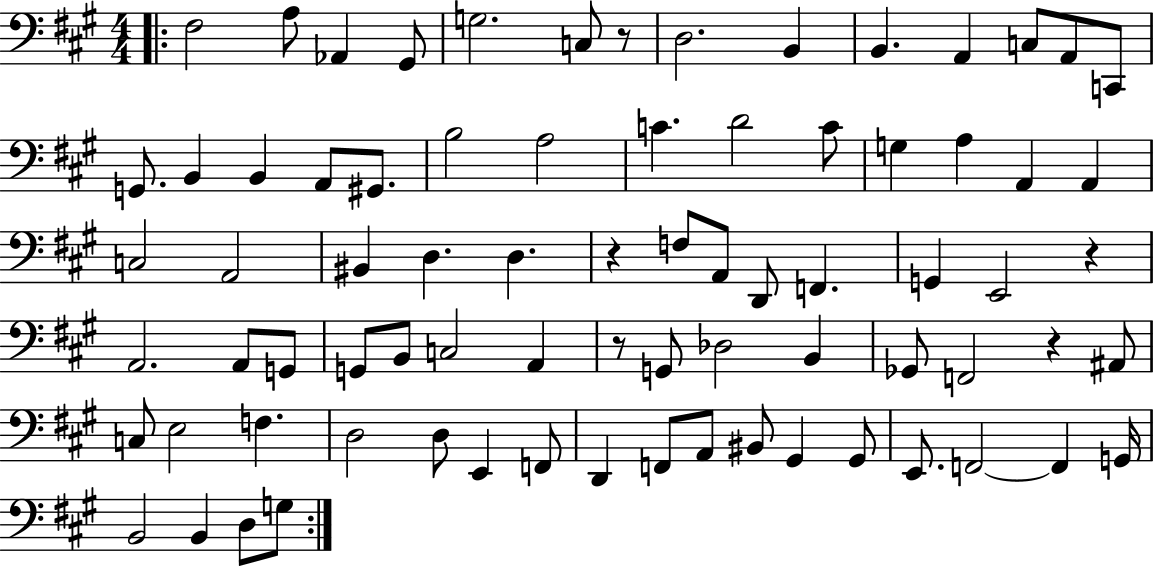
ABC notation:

X:1
T:
M:4/4
L:1/8
K:A clef=bass
|: F,4 A, _A,,2 G,, | =G,6 =C, z | D,6 B,,2 | B,,3 A,,2 =C, A,, =C,, |
=G,,3/2 B,,2 B,,2 A,, ^G,,3/2 | B,4 A,4 | =C3 D4 =C | =G,2 A,2 A,,2 A,,2 |
=C,4 A,,4 | ^B,,2 D,3 D,3 | z2 =F, A,, D,, =F,,3 | =G,,2 E,,4 z2 |
A,,6 A,, =G,, | =G,, B,, =C,4 A,,2 | z =G,, _D,4 B,,2 | _G,, =F,,4 z2 ^A,, |
=C, E,4 =F,3 | D,4 D, E,,2 =F,, | D,,2 =F,, A,, ^B,, G,,2 G,, | E,,3/2 =F,,4- =F,,2 =G,,/2 |
B,,4 B,,2 D, =G, :|